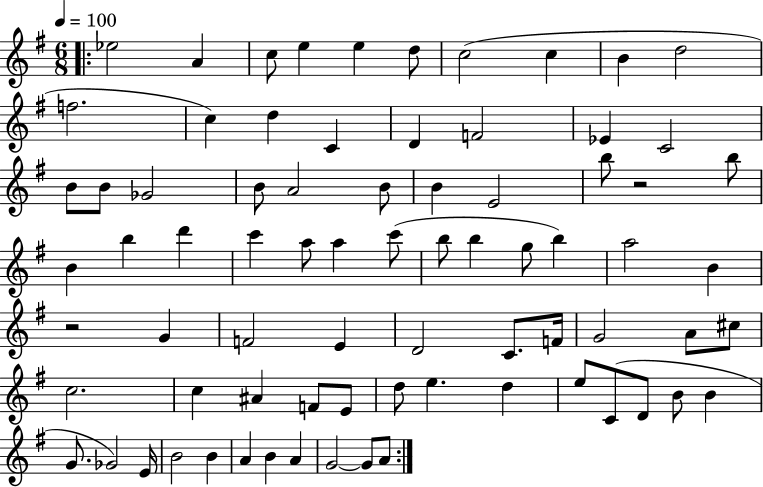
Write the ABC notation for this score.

X:1
T:
M:6/8
L:1/8
Q:1/4=100
K:G
|: _e4 A2 | c e2 e2 d | (c4 c2 | B2 d4 |
=f6 | c2) d2 C2 | D2 =F4 | _E2 C4 |
B B _G4 | B A4 B | B2 E4 | b z4 b |
B2 b2 d'2 | c'2 a a2 (c' | b b2 g b2) | a4 B2 |
z4 G2 | =F4 E2 | D4 C3/2 =F/2 | G4 A ^c |
c6 | c2 ^A2 =F E | d e3 d2 | e (C D B B2 |
G3/2 _G4) E/2 | B4 B2 | A2 B2 A2 | G4- G A :|